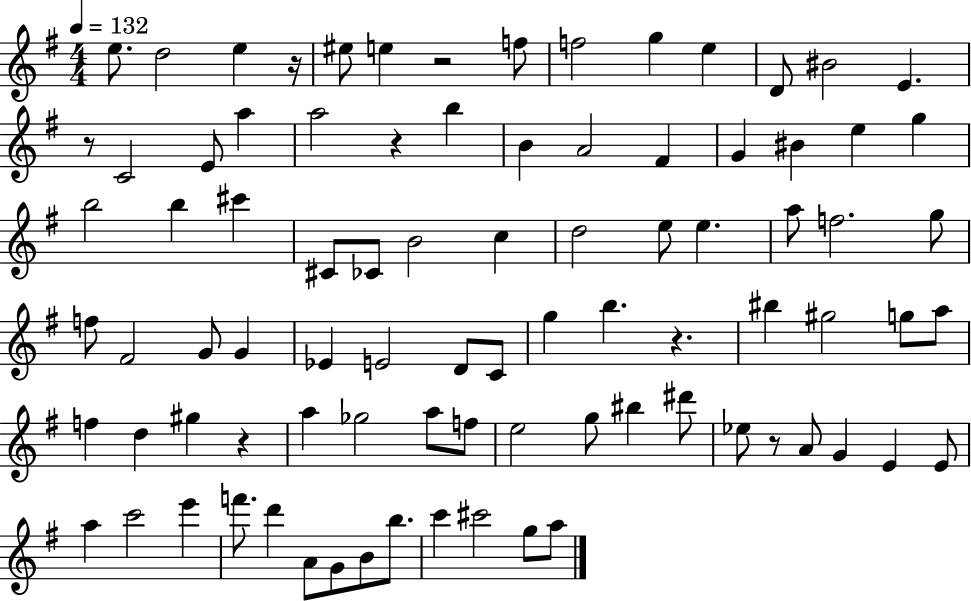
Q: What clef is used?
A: treble